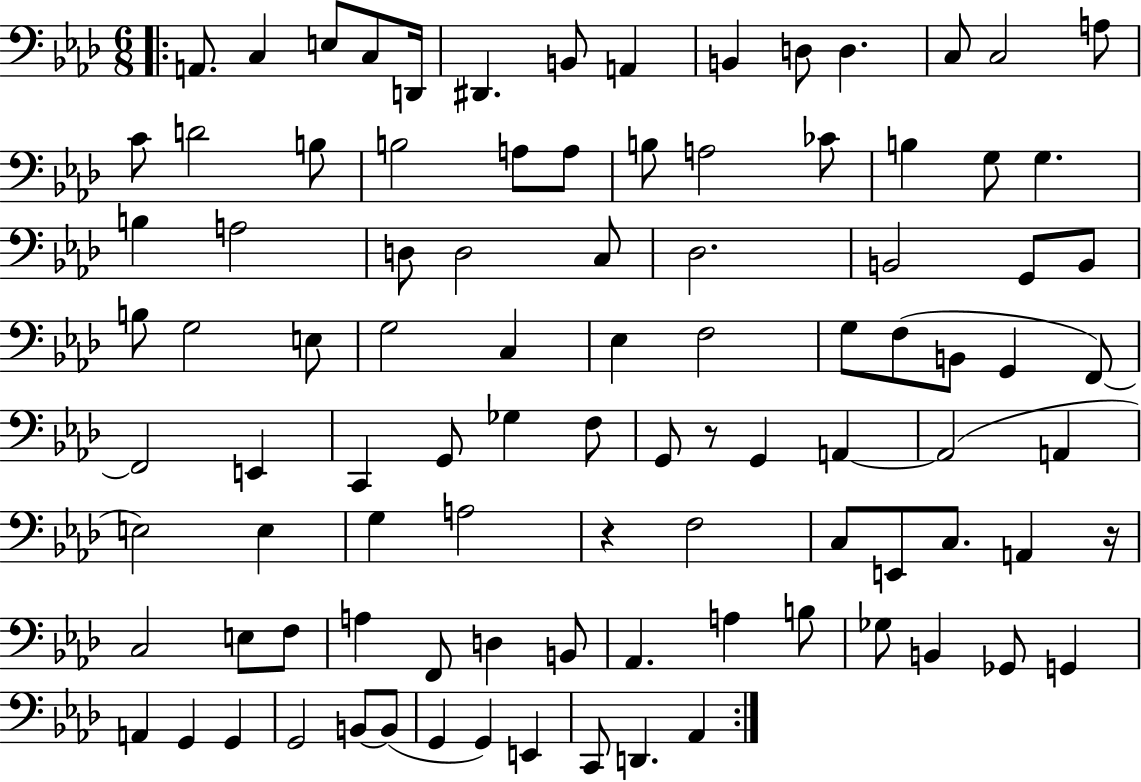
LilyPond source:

{
  \clef bass
  \numericTimeSignature
  \time 6/8
  \key aes \major
  \repeat volta 2 { \bar ".|:" a,8. c4 e8 c8 d,16 | dis,4. b,8 a,4 | b,4 d8 d4. | c8 c2 a8 | \break c'8 d'2 b8 | b2 a8 a8 | b8 a2 ces'8 | b4 g8 g4. | \break b4 a2 | d8 d2 c8 | des2. | b,2 g,8 b,8 | \break b8 g2 e8 | g2 c4 | ees4 f2 | g8 f8( b,8 g,4 f,8~) | \break f,2 e,4 | c,4 g,8 ges4 f8 | g,8 r8 g,4 a,4~ | a,2( a,4 | \break e2) e4 | g4 a2 | r4 f2 | c8 e,8 c8. a,4 r16 | \break c2 e8 f8 | a4 f,8 d4 b,8 | aes,4. a4 b8 | ges8 b,4 ges,8 g,4 | \break a,4 g,4 g,4 | g,2 b,8~ b,8( | g,4 g,4) e,4 | c,8 d,4. aes,4 | \break }
}